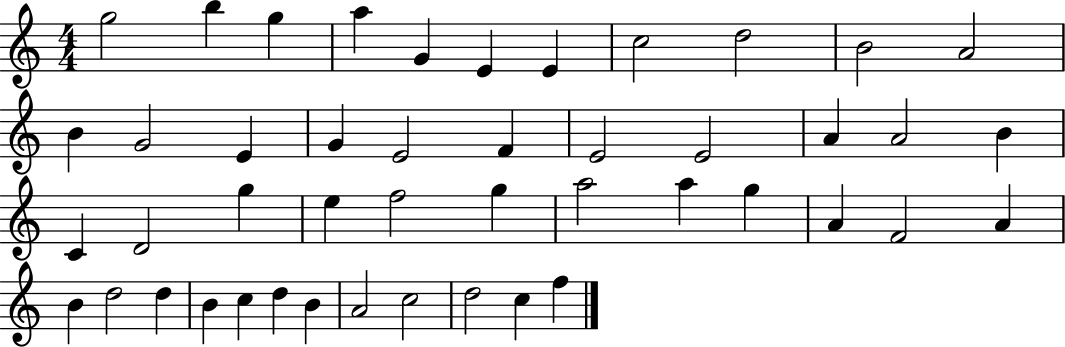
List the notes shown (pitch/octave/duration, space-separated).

G5/h B5/q G5/q A5/q G4/q E4/q E4/q C5/h D5/h B4/h A4/h B4/q G4/h E4/q G4/q E4/h F4/q E4/h E4/h A4/q A4/h B4/q C4/q D4/h G5/q E5/q F5/h G5/q A5/h A5/q G5/q A4/q F4/h A4/q B4/q D5/h D5/q B4/q C5/q D5/q B4/q A4/h C5/h D5/h C5/q F5/q